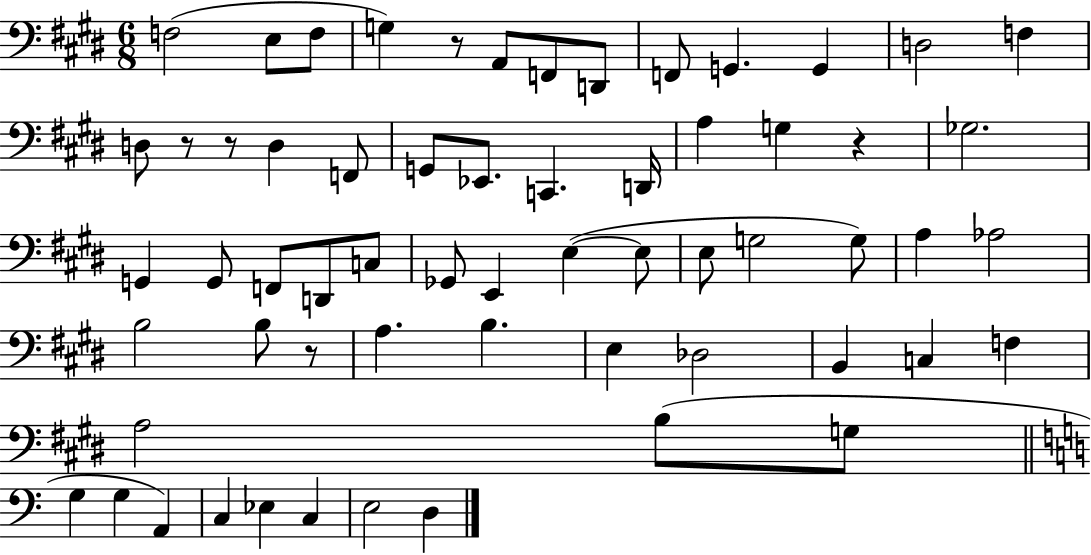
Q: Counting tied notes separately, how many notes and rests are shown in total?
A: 61